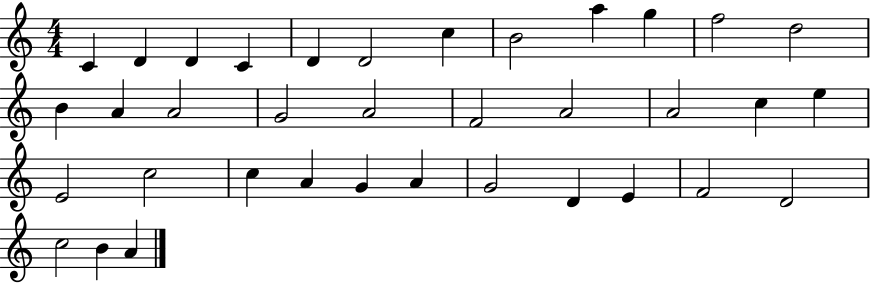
X:1
T:
M:4/4
L:1/8
K:C
C2 D2 D2 C2 | D2 D4 c2 | B4 a2 g2 | f4 d4 |
B2 A2 A4 | G4 A4 | F4 A4 | A4 c2 e2 |
E4 c4 | c2 A2 G2 A2 | G4 D2 E2 | F4 D4 |
c4 B2 A2 |]